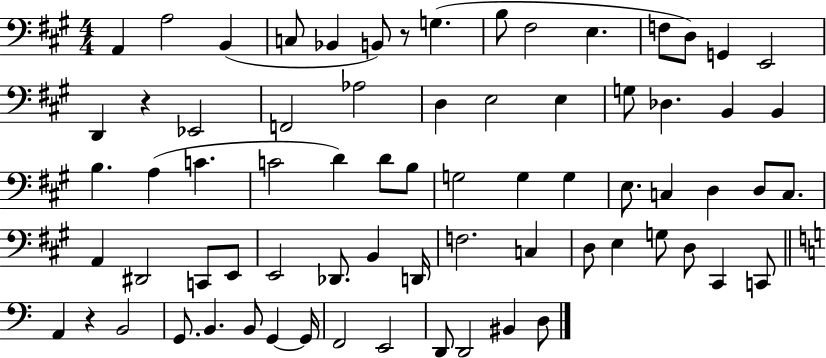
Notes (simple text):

A2/q A3/h B2/q C3/e Bb2/q B2/e R/e G3/q. B3/e F#3/h E3/q. F3/e D3/e G2/q E2/h D2/q R/q Eb2/h F2/h Ab3/h D3/q E3/h E3/q G3/e Db3/q. B2/q B2/q B3/q. A3/q C4/q. C4/h D4/q D4/e B3/e G3/h G3/q G3/q E3/e. C3/q D3/q D3/e C3/e. A2/q D#2/h C2/e E2/e E2/h Db2/e. B2/q D2/s F3/h. C3/q D3/e E3/q G3/e D3/e C#2/q C2/e A2/q R/q B2/h G2/e. B2/q. B2/e G2/q G2/s F2/h E2/h D2/e D2/h B#2/q D3/e